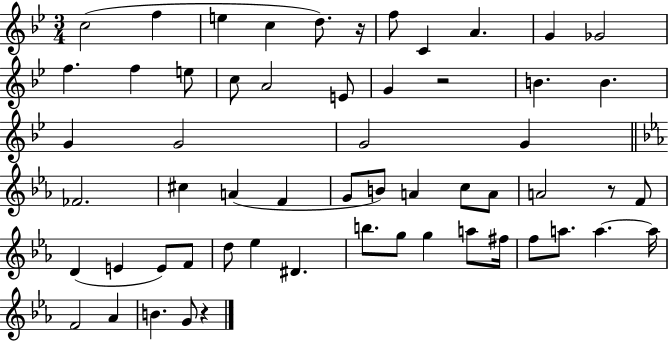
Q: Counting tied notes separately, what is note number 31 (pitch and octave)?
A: C5